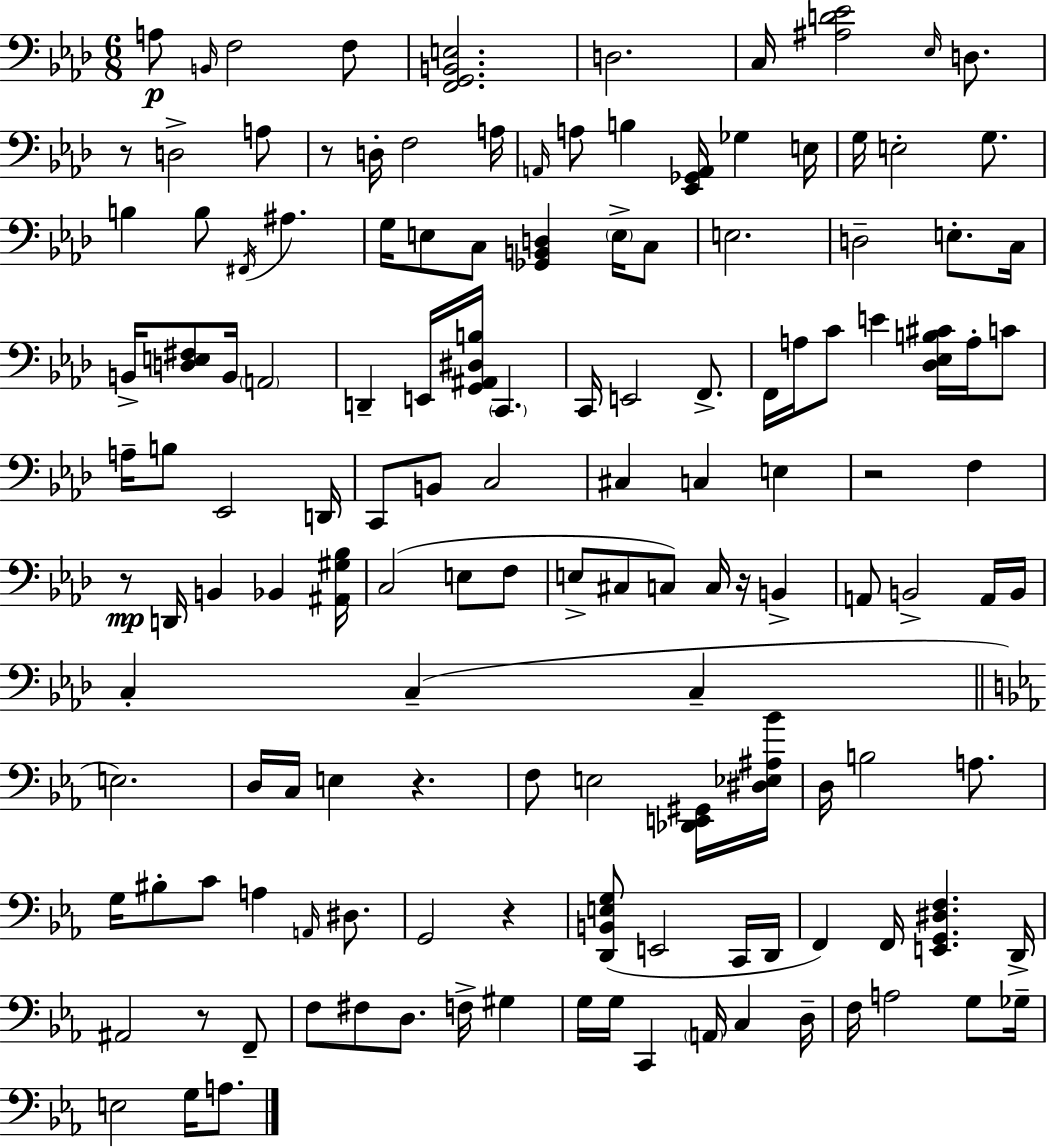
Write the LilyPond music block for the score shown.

{
  \clef bass
  \numericTimeSignature
  \time 6/8
  \key f \minor
  a8\p \grace { b,16 } f2 f8 | <f, g, b, e>2. | d2. | c16 <ais d' ees'>2 \grace { ees16 } d8. | \break r8 d2-> a8 | r8 d16-. f2 a16 | \grace { a,16 } a8 b4 <ees, ges, a,>16 ges4 e16 | g16 e2-. g8. | \break b4 b8 \acciaccatura { fis,16 } ais4. | g16 e8 c8 <ges, b, d>4 \parenthesize e16-> c8 | e2. | d2-- e8.-. c16 | \break b,16-> <d e fis>8 b,16 \parenthesize a,2 | d,4-- e,16 <g, ais, dis b>16 \parenthesize c,4. | c,16 e,2 f,8.-> | f,16 a16 c'8 e'4 <des ees b cis'>16 a16-. c'8 | \break a16-- b8 ees,2 d,16 | c,8 b,8 c2 | cis4 c4 e4 | r2 f4 | \break r8\mp d,16 b,4 bes,4 <ais, gis bes>16 | c2( e8 f8 | e8-> cis8 c8) c16 r16 b,4-> | a,8 b,2-> a,16 b,16 | \break c4-. c4--( c4-- | \bar "||" \break \key c \minor e2.) | d16 c16 e4 r4. | f8 e2 <des, e, gis,>16 <dis ees ais bes'>16 | d16 b2 a8. | \break g16 bis8-. c'8 a4 \grace { a,16 } dis8. | g,2 r4 | <d, b, e g>8( e,2 c,16 d,16 | f,4) f,16 <e, g, dis f>4. d,16-> | \break ais,2 r8 f,8-- | f8 fis8 d8. f16-> gis4 | g16 g16 c,4 \parenthesize a,16 c4 d16-- | f16 a2 g8 ges16-- | \break e2 g16 a8. | \bar "|."
}